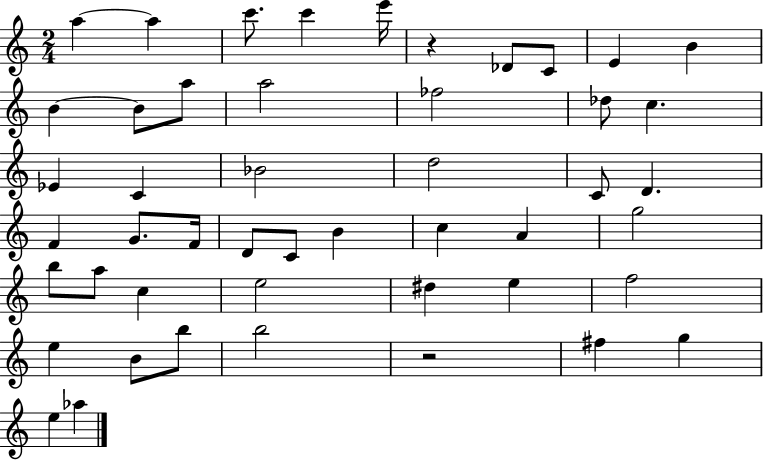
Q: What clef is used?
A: treble